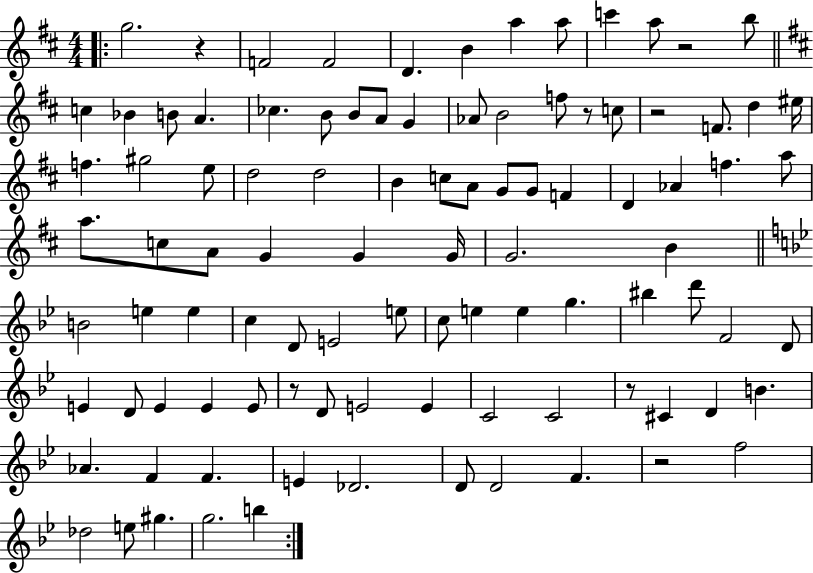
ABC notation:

X:1
T:
M:4/4
L:1/8
K:D
|: g6 z2 | =F4 =F4 | D3 B2 a2 a | =c'2 a z4 b ||
K:D
=c2 _B2 =B A3 | _c3 B B A G2 | _A B4 =f z =c | z4 =F3/2 d2 ^e/2 |
=f3 ^g4 e | d4 d4 | B2 =c A G G =F2 | D2 _A2 =f3 =a |
a3/2 =c A G2 G2 G/2 | G6 B2 ||
K:Bb
=B4 =e2 =e2 | c2 D =E4 =e | c =e2 =e2 g3 | ^b2 d' F4 D |
=E2 D =E2 =E2 =E | z D =E4 =E2 | C4 C4 | z ^C2 D2 =B3 |
_A3 F2 F3 | =E2 _D6 | D D4 F3 | z4 f4 |
_d4 =e ^g3 | g6 =b2 :|